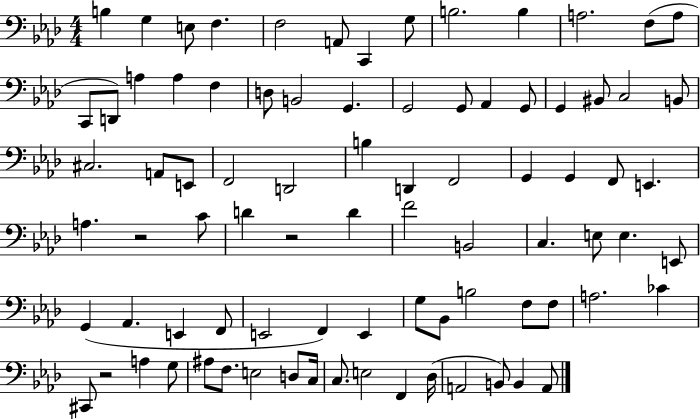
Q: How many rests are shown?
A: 3